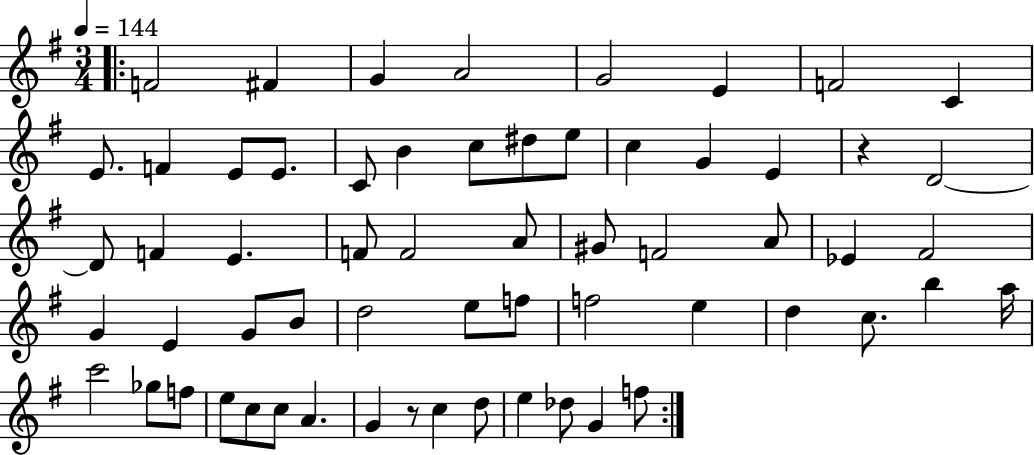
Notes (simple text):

F4/h F#4/q G4/q A4/h G4/h E4/q F4/h C4/q E4/e. F4/q E4/e E4/e. C4/e B4/q C5/e D#5/e E5/e C5/q G4/q E4/q R/q D4/h D4/e F4/q E4/q. F4/e F4/h A4/e G#4/e F4/h A4/e Eb4/q F#4/h G4/q E4/q G4/e B4/e D5/h E5/e F5/e F5/h E5/q D5/q C5/e. B5/q A5/s C6/h Gb5/e F5/e E5/e C5/e C5/e A4/q. G4/q R/e C5/q D5/e E5/q Db5/e G4/q F5/e